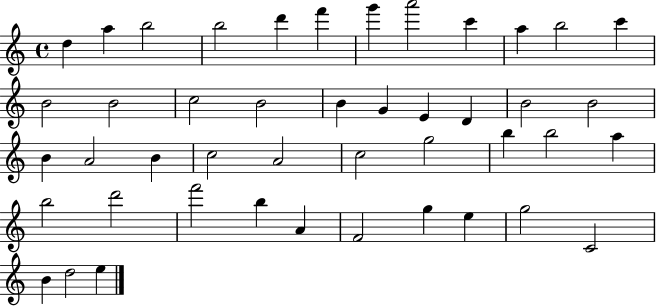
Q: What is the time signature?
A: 4/4